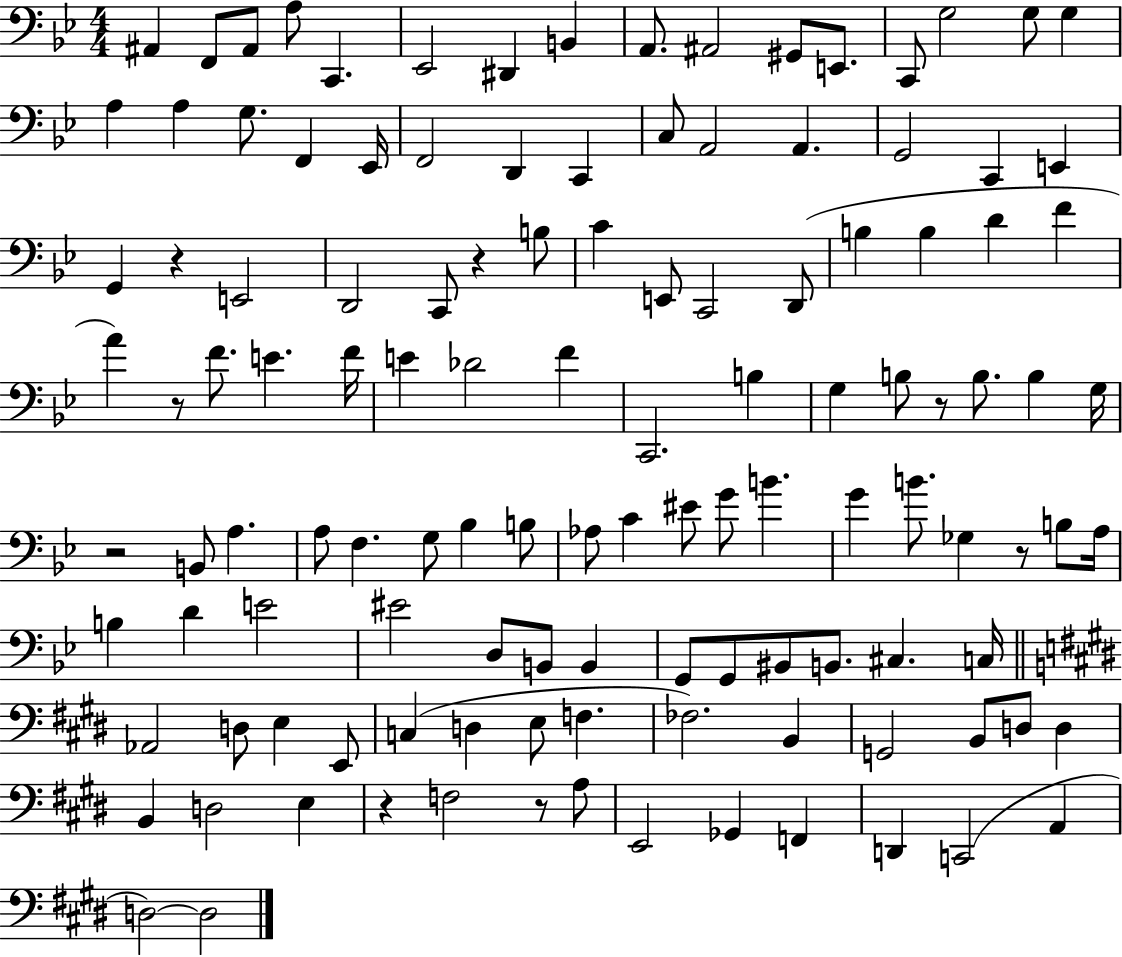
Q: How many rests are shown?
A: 8